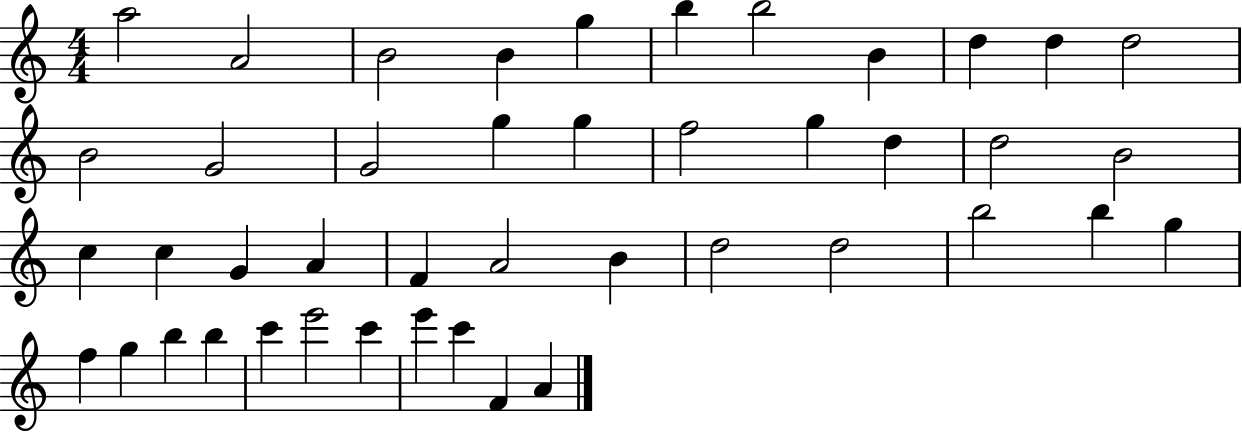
A5/h A4/h B4/h B4/q G5/q B5/q B5/h B4/q D5/q D5/q D5/h B4/h G4/h G4/h G5/q G5/q F5/h G5/q D5/q D5/h B4/h C5/q C5/q G4/q A4/q F4/q A4/h B4/q D5/h D5/h B5/h B5/q G5/q F5/q G5/q B5/q B5/q C6/q E6/h C6/q E6/q C6/q F4/q A4/q